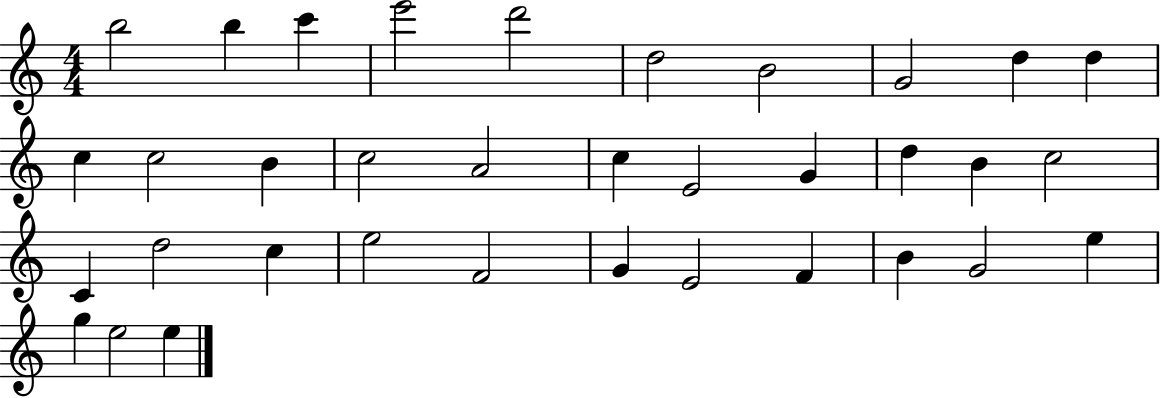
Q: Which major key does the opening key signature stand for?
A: C major